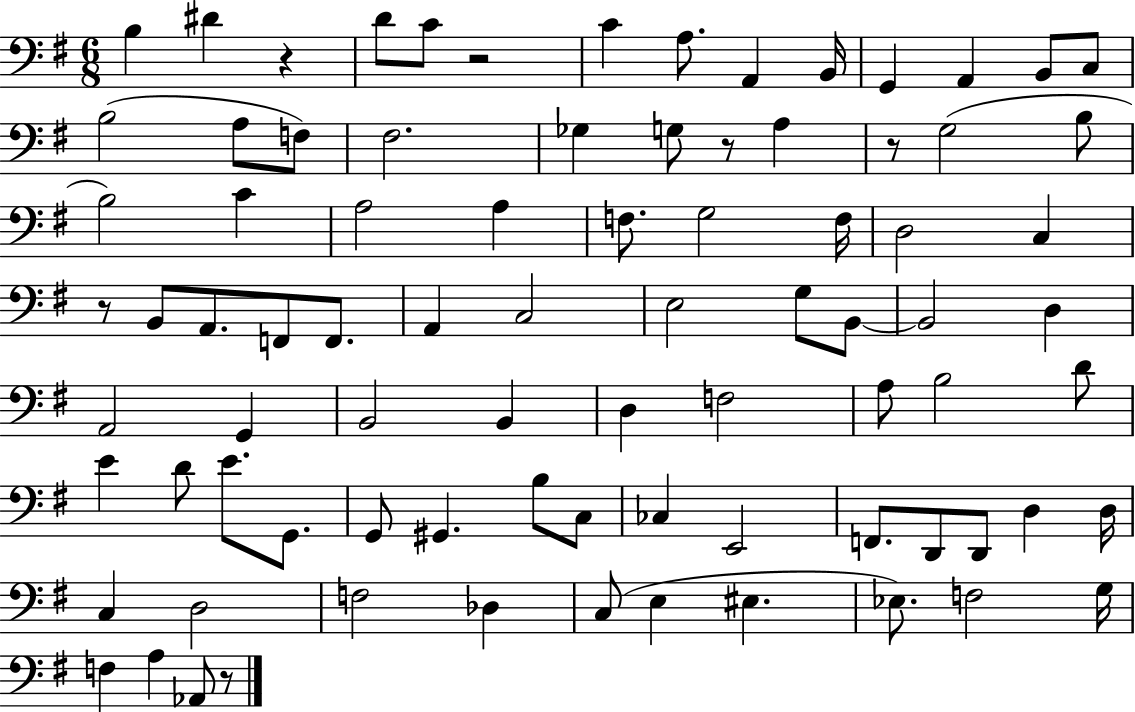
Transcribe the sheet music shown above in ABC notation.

X:1
T:
M:6/8
L:1/8
K:G clef=bass
B,2 ^D2 z2 | D C z4 | C2 A,3/2 A,,2 B,,/2 | G,,2 A,,2 B,, C, |
(B,4 A, =F,) | F,6 | _G,2 =G, z A,2 | z (G,4 B, |
B,4) C2 | A,4 A,2 | =F,3/2 G,4 =F,/2 | D,4 C,2 |
z B,, A,,3/2 =F,, =F,,3/2 | A,,2 C,4 | E,4 G, B,,- | B,,4 D,2 |
A,,4 G,,2 | B,,4 B,,2 | D,2 =F,4 | A, B,4 D |
E2 D E3/2 G,,3/2 | G,, ^G,,3 B, C, | _C,2 E,,4 | =F,,3/2 D,, D,, D,2 D,/2 |
C,2 D,4 | =F,4 _D,2 | (C, E,2 ^E,3 | _E,3/2) =F,4 G,/2 |
=F,2 A,2 _A,, z |]